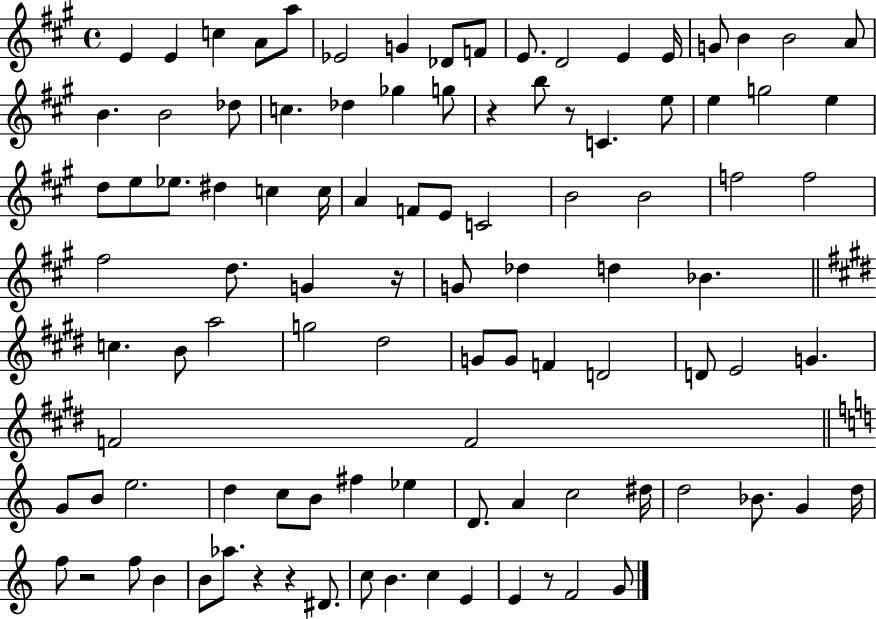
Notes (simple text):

E4/q E4/q C5/q A4/e A5/e Eb4/h G4/q Db4/e F4/e E4/e. D4/h E4/q E4/s G4/e B4/q B4/h A4/e B4/q. B4/h Db5/e C5/q. Db5/q Gb5/q G5/e R/q B5/e R/e C4/q. E5/e E5/q G5/h E5/q D5/e E5/e Eb5/e. D#5/q C5/q C5/s A4/q F4/e E4/e C4/h B4/h B4/h F5/h F5/h F#5/h D5/e. G4/q R/s G4/e Db5/q D5/q Bb4/q. C5/q. B4/e A5/h G5/h D#5/h G4/e G4/e F4/q D4/h D4/e E4/h G4/q. F4/h F4/h G4/e B4/e E5/h. D5/q C5/e B4/e F#5/q Eb5/q D4/e. A4/q C5/h D#5/s D5/h Bb4/e. G4/q D5/s F5/e R/h F5/e B4/q B4/e Ab5/e. R/q R/q D#4/e. C5/e B4/q. C5/q E4/q E4/q R/e F4/h G4/e